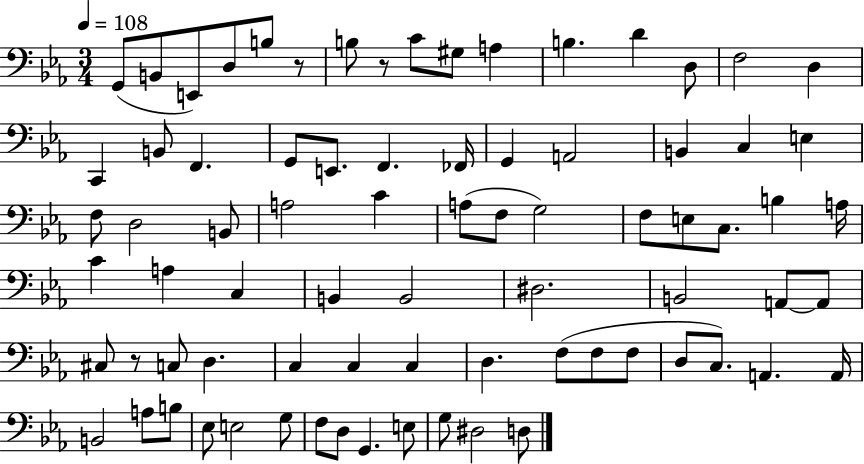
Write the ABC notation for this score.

X:1
T:
M:3/4
L:1/8
Q:1/4=108
K:Eb clef=bass
(G,, =B,, =E,,) D, =B, z | =B, z C ^G, =A,2 | =B,3 D2 D, | F,4 D,2 |
C,,2 =B,, F,,3 | G,, =E,,3/2 F,,3 _F,,/2 | G,,2 =A,,4 | =B,,2 C,2 =E,2 |
F, D,4 =B,, | =A,4 C2 | (=A, F, G,4) | F, =E, C,3/2 =B,2 =A,/2 |
C2 =A,2 C,2 | =B,,2 =B,,4 | ^D,6 | =B,,4 =A,,- =A,, |
^C, z =C, D,3 | C,2 C,2 C,2 | D,3 (F, F, F, | D, C,3/2) =A,,3 =A,,/2 |
=B,,4 =A, =B, | E, =E,4 G, | F, D, G,,3 =E, | G, ^D,4 =D, |]